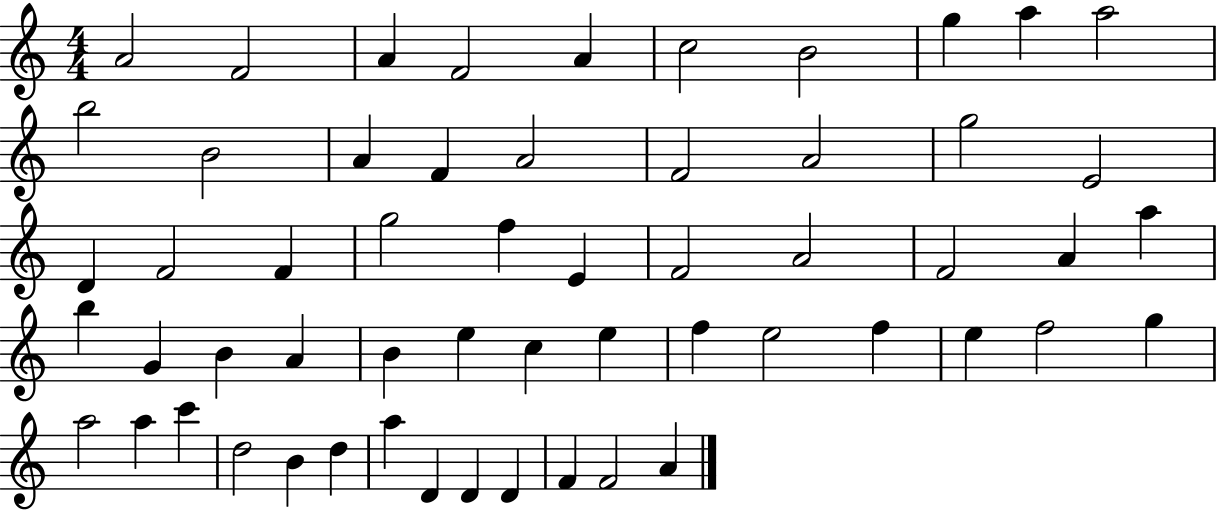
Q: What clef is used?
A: treble